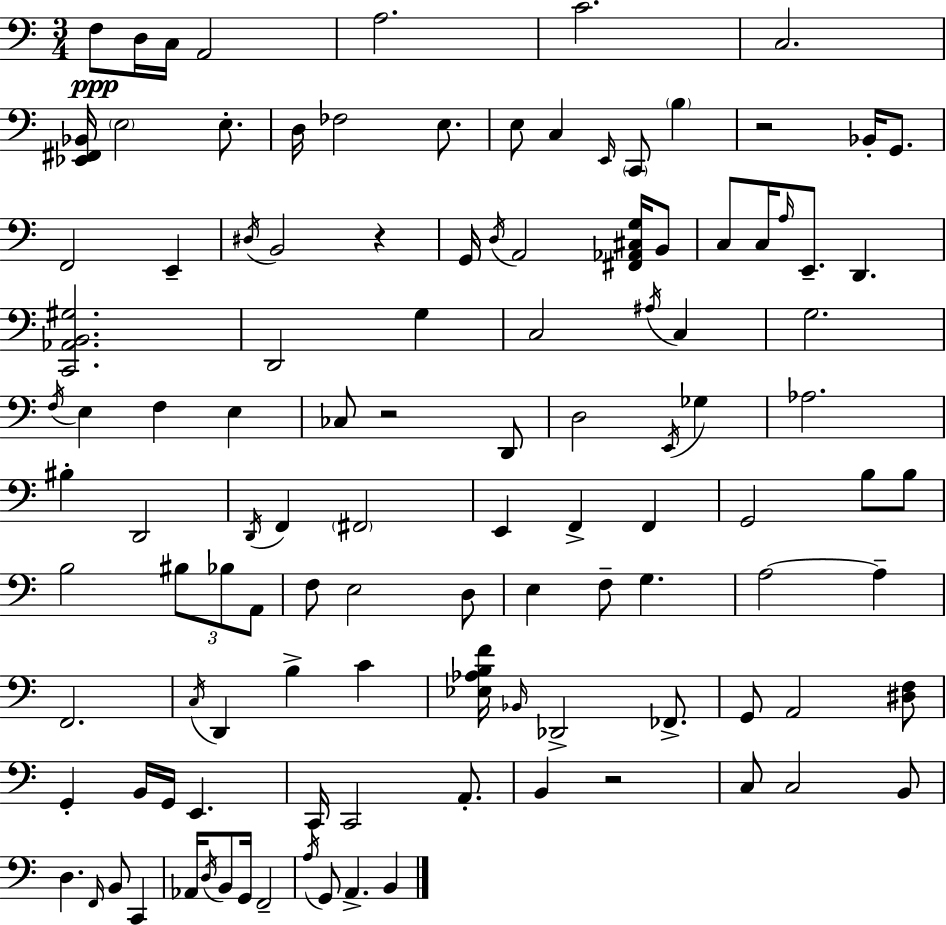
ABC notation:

X:1
T:
M:3/4
L:1/8
K:C clef=bass
!ppp!F, D,/2 C,/2 A,,4 | A,6 | C6 | C,6 |
[_E,,^F,,_B,,]/2 =E,4 .=E,3/2 | D,/2 _F,4 E,3/2 | E, C,2 {E,,/2} C,, B,2 | z4 ._B,,/2 G,,3/2 |
F,,4 !tenuto!E,,2 | {/^D,/2} B,,4 z2 | G,,/2 {/D,/2} A,,4 [^F,,_A,,^C,G,]/2 B,, | C, C,/2 {A,/2} !tenuto!E,,3/2 D,,3 |
[C,,_A,,B,,^G,]6 | D,,4 G,2 | C,4 {/^A,/2} C,2 | G,6 |
{/F,/2} E,2 F,2 E,2 | _C, z4 D,, | D,4 {/E,,/2} _G,2 | _A,6 |
.^B,2 D,,4 | {/D,,/2} F,,2 ^F,,4 | E,,2 !accent!F,,2 F,,2 | G,,4 B, B, |
B,4 (3^B, _B, A,, | F, E,4 D, | E,2 !tenuto!F, G,3 | A,4- !tenuto!A,2 |
F,,6 | {/C,/2} D,,2 !accent!B,2 C2 | [_E,_A,B,F]/2 {_B,,/2} !accent!_D,,4 !accent!_F,,3/2 | G,, A,,4 [^D,F,] |
.G,,2 B,,/2 G,,/2 E,,3 | C,,/2 C,,4 .A,,3/2 | B,,2 z4 | C, C,4 B,, |
D,3 {F,,/2} B,, C,,2 | _A,,/2 {/D,/2} B,, G,,/2 !tenuto!F,,4 | {/A,/2} G,, !accent!A,,3 B,,2 |]